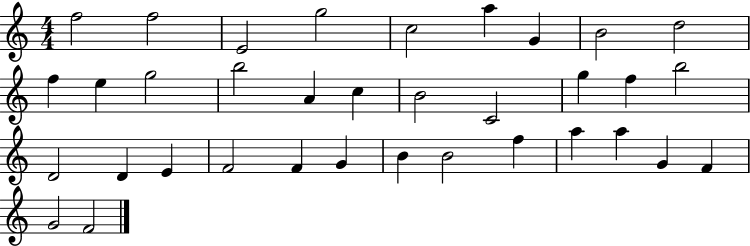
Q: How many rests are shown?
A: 0